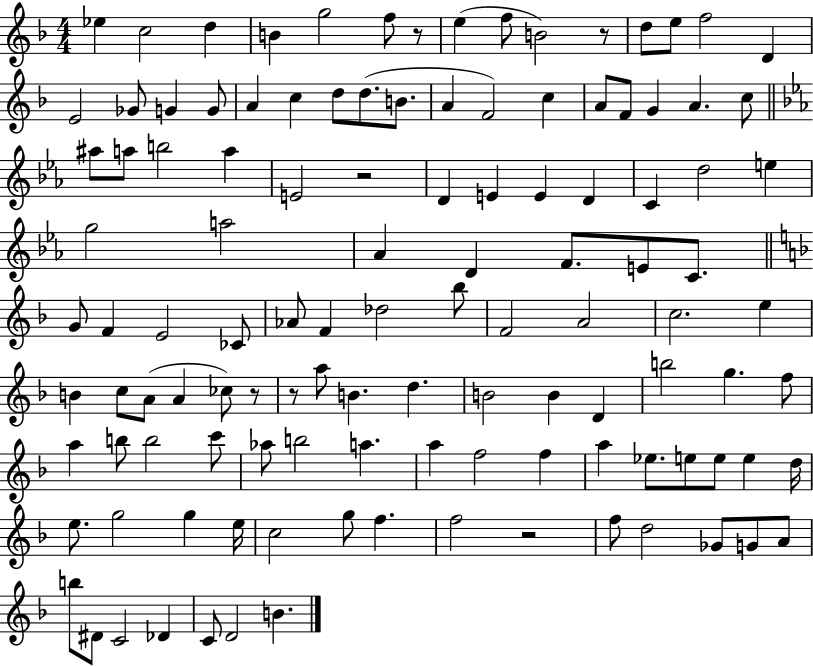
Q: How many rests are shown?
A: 6